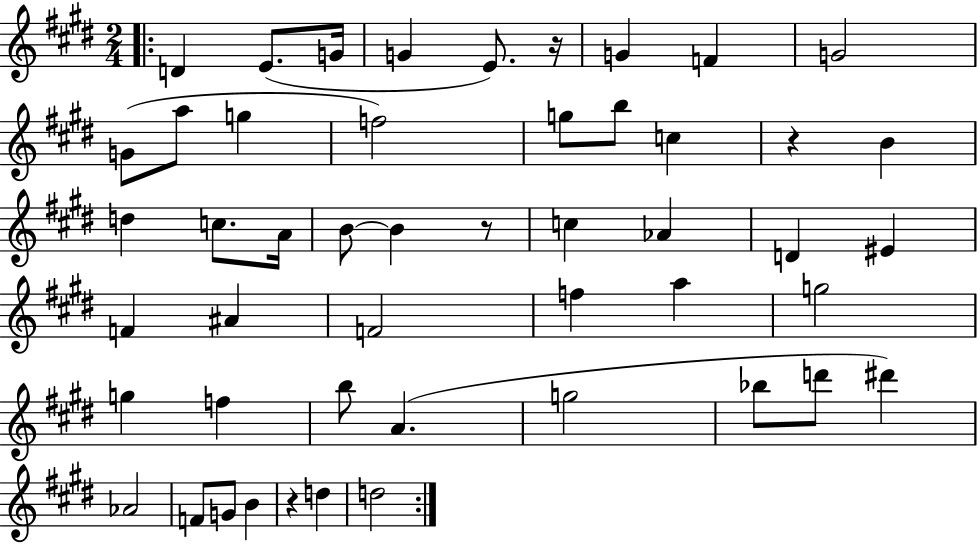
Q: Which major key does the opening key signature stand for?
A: E major